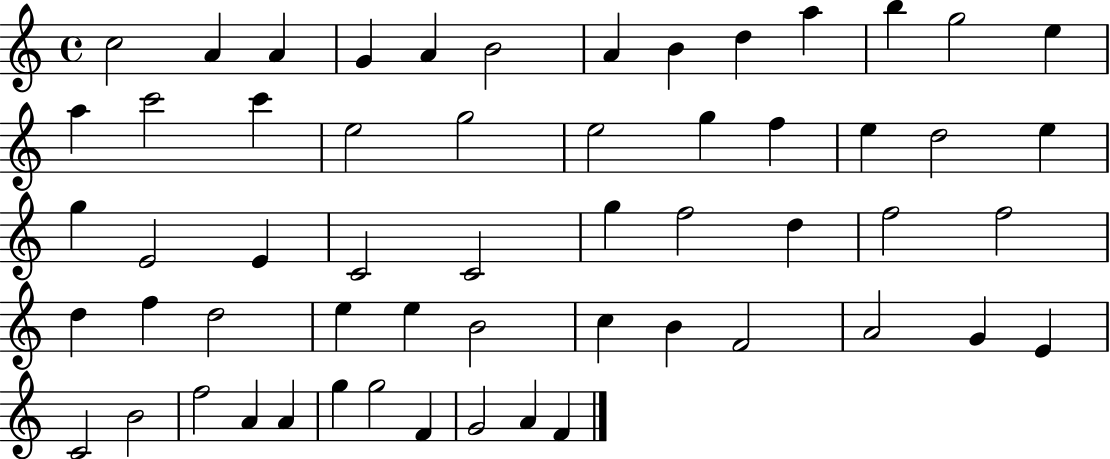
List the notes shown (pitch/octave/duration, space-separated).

C5/h A4/q A4/q G4/q A4/q B4/h A4/q B4/q D5/q A5/q B5/q G5/h E5/q A5/q C6/h C6/q E5/h G5/h E5/h G5/q F5/q E5/q D5/h E5/q G5/q E4/h E4/q C4/h C4/h G5/q F5/h D5/q F5/h F5/h D5/q F5/q D5/h E5/q E5/q B4/h C5/q B4/q F4/h A4/h G4/q E4/q C4/h B4/h F5/h A4/q A4/q G5/q G5/h F4/q G4/h A4/q F4/q